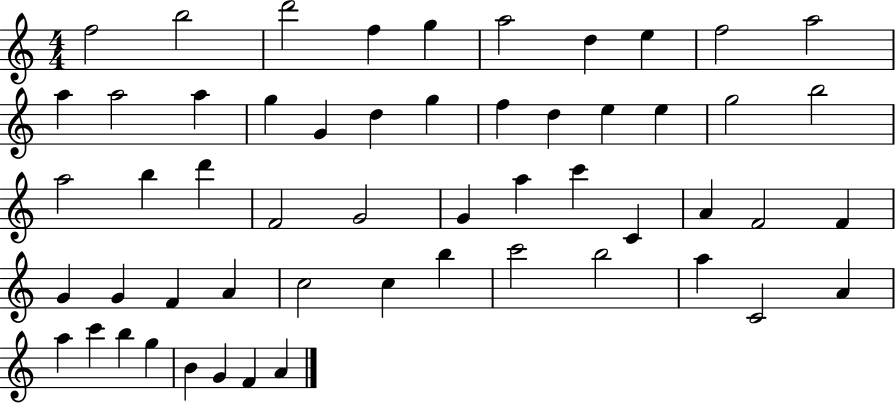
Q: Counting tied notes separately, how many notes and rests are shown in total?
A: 55